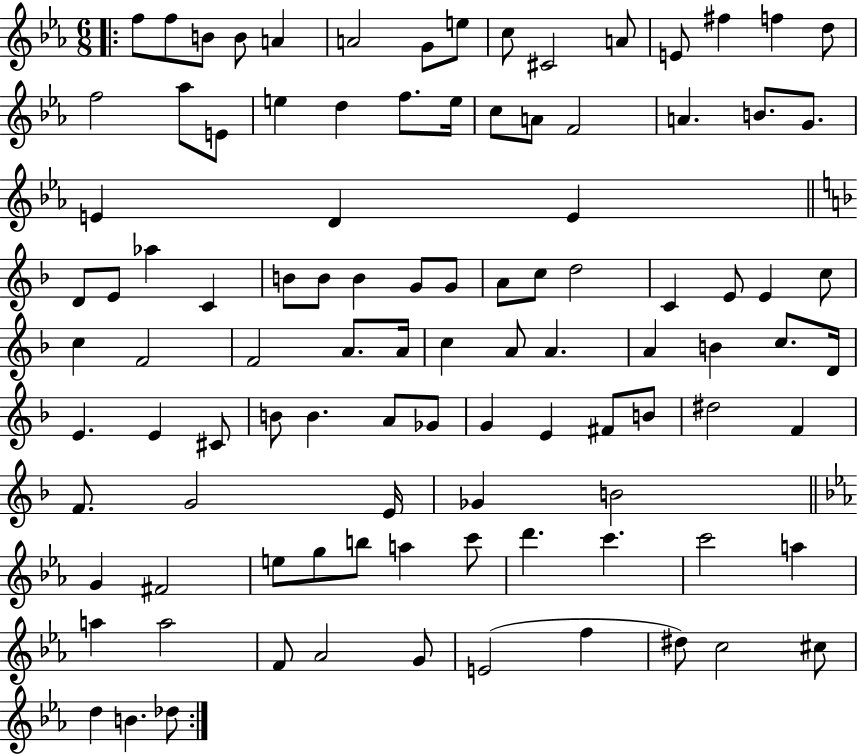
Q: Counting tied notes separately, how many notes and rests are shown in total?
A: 101